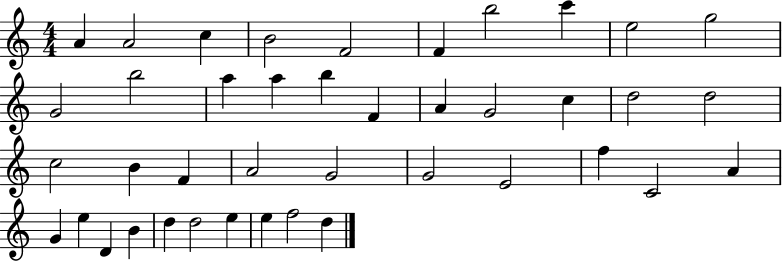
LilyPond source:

{
  \clef treble
  \numericTimeSignature
  \time 4/4
  \key c \major
  a'4 a'2 c''4 | b'2 f'2 | f'4 b''2 c'''4 | e''2 g''2 | \break g'2 b''2 | a''4 a''4 b''4 f'4 | a'4 g'2 c''4 | d''2 d''2 | \break c''2 b'4 f'4 | a'2 g'2 | g'2 e'2 | f''4 c'2 a'4 | \break g'4 e''4 d'4 b'4 | d''4 d''2 e''4 | e''4 f''2 d''4 | \bar "|."
}